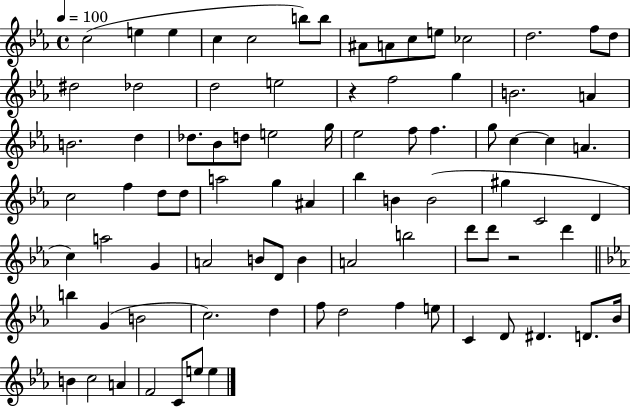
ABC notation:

X:1
T:
M:C
L:1/8
Q:1/4=100
K:Eb
(c4 =e2 =e2 | c2 c4 =b) =b | ^A =A c =e _c4 | d6 f d |
^d4 _d4 | d4 =e4 | z2 f4 g2 | =B6 =A2 |
=B6 d2 | _d3/2 B =d =e4 g/2 | e4 f f3 | g c2- c2 =A3 |
c4 f2 d d | =a4 g2 ^A2 | b2 =B2 (=B4 | ^g2 C4 D2 |
c2) =a4 G2 | =A4 =B D =B2 | =A4 =b4 | d' d' z4 d'2 ||
K:Eb
=b2 (G2 =B4 | c6) d2 | f d4 f2 =e | C2 D ^D3 =D3/2 B/2 |
=B2 c4 =A2 | F4 C =e =e2 |]